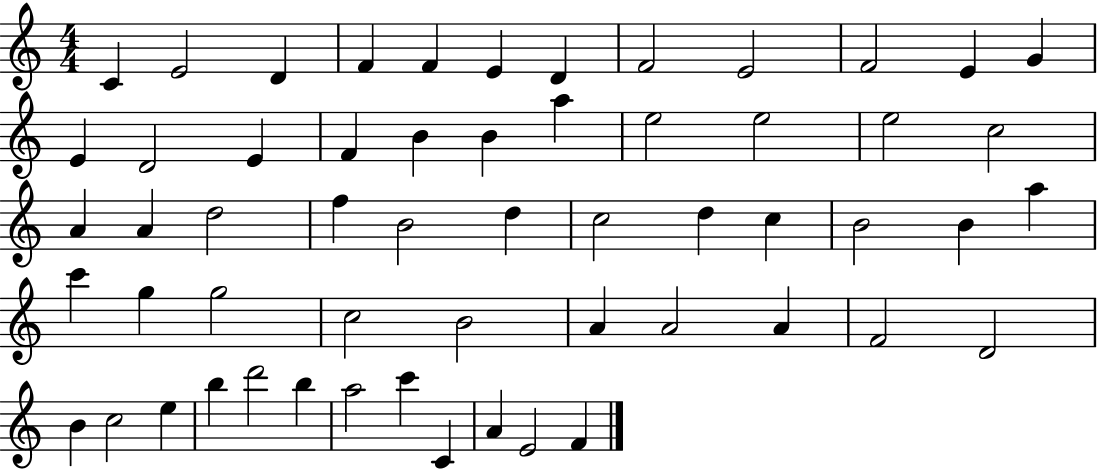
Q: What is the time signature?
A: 4/4